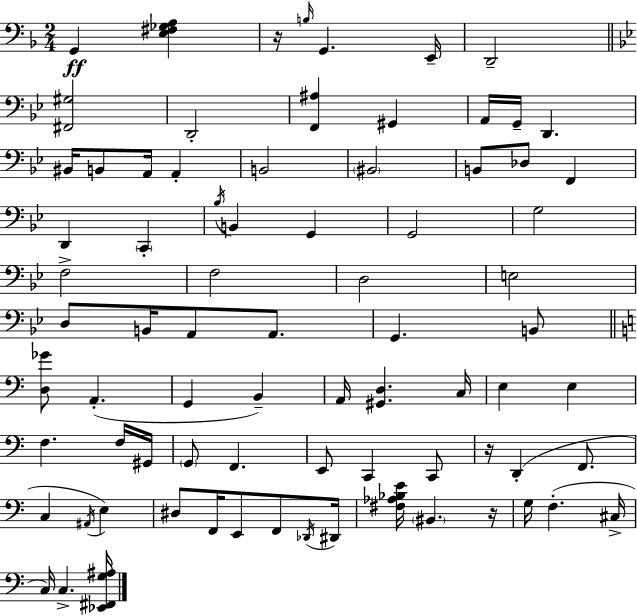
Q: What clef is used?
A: bass